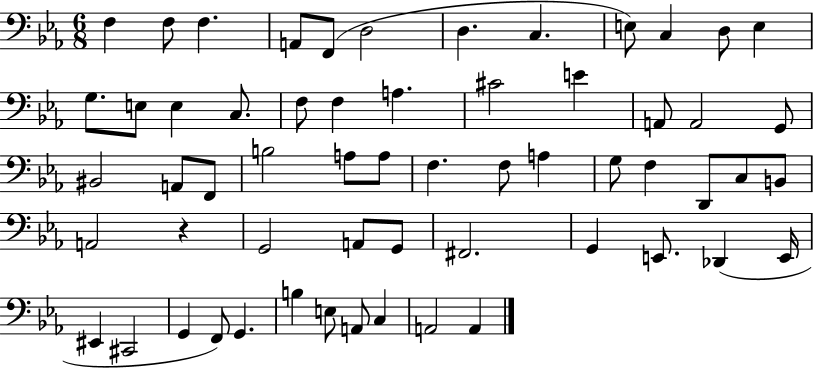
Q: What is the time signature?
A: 6/8